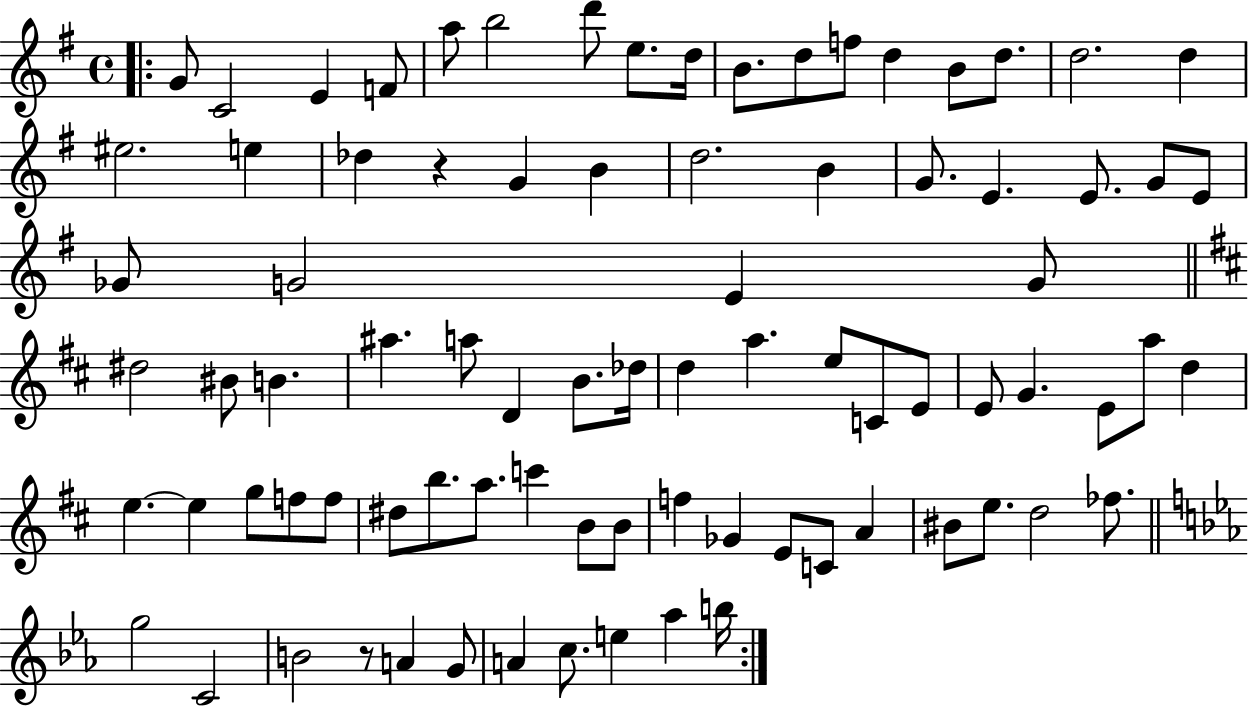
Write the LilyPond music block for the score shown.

{
  \clef treble
  \time 4/4
  \defaultTimeSignature
  \key g \major
  \repeat volta 2 { \bar ".|:" g'8 c'2 e'4 f'8 | a''8 b''2 d'''8 e''8. d''16 | b'8. d''8 f''8 d''4 b'8 d''8. | d''2. d''4 | \break eis''2. e''4 | des''4 r4 g'4 b'4 | d''2. b'4 | g'8. e'4. e'8. g'8 e'8 | \break ges'8 g'2 e'4 g'8 | \bar "||" \break \key d \major dis''2 bis'8 b'4. | ais''4. a''8 d'4 b'8. des''16 | d''4 a''4. e''8 c'8 e'8 | e'8 g'4. e'8 a''8 d''4 | \break e''4.~ e''4 g''8 f''8 f''8 | dis''8 b''8. a''8. c'''4 b'8 b'8 | f''4 ges'4 e'8 c'8 a'4 | bis'8 e''8. d''2 fes''8. | \break \bar "||" \break \key c \minor g''2 c'2 | b'2 r8 a'4 g'8 | a'4 c''8. e''4 aes''4 b''16 | }
}